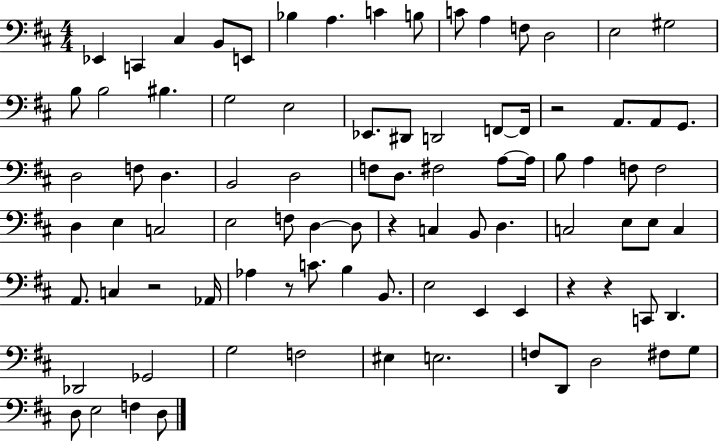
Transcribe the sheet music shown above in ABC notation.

X:1
T:
M:4/4
L:1/8
K:D clef=bass
_E,,2 =C,,2 ^C,2 B,, =E,, | _B,2 A,3 =C2 =B, | =C A,2 =F, D,4 | E,4 ^G,4 |
B, B,4 ^B,3 | G,4 E,4 | _E,,3/2 ^D,, =D,,4 =F,,- =F,,/2 | z4 A,,3/2 A,, G,,3/2 |
D,4 =F, D,3 | B,,4 D,4 | =F, D,3/2 ^F,4 A,- A,/2 | B, A,2 =F, =F,4 |
D,2 E,2 =C,4 | E,4 =F, D,2- D, | z2 =C,2 B,, D,3 | =C,4 E, E, =C,2 |
A,,3/2 =C,2 z4 _A,,/2 | _A,2 z =C3/2 B,2 B,,3/2 | E,4 E,,2 E,,2 | z2 z2 =C,, D,,3 |
_D,,4 _G,,4 | G,4 =F,4 | ^E,2 =E,6 | =F, D,, D,4 ^F, G, |
D, E,4 =F,2 D, |]